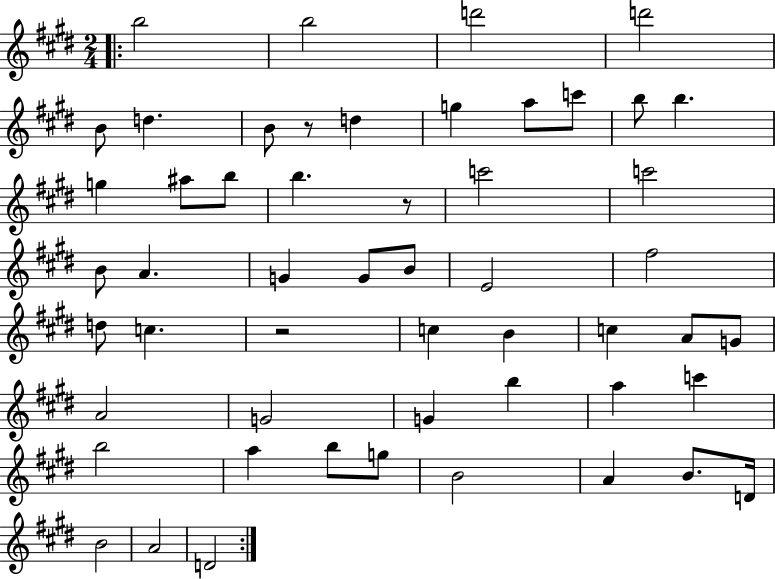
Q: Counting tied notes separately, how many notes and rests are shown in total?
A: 53